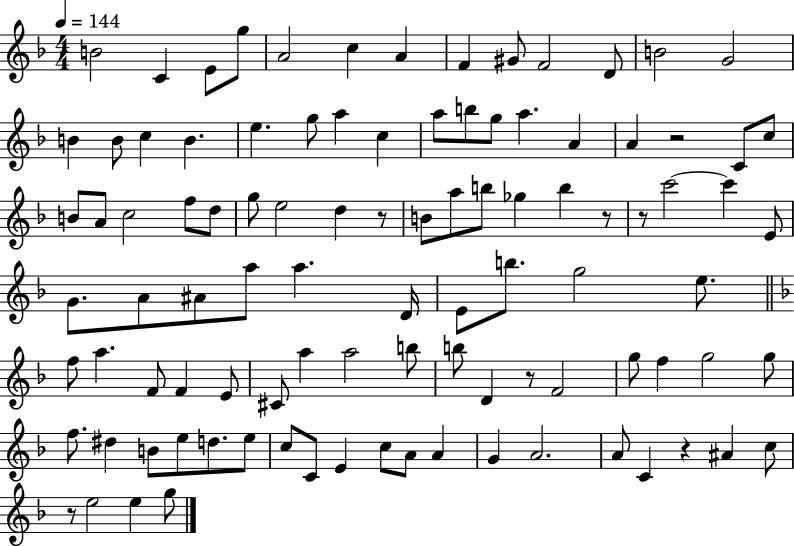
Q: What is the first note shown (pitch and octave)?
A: B4